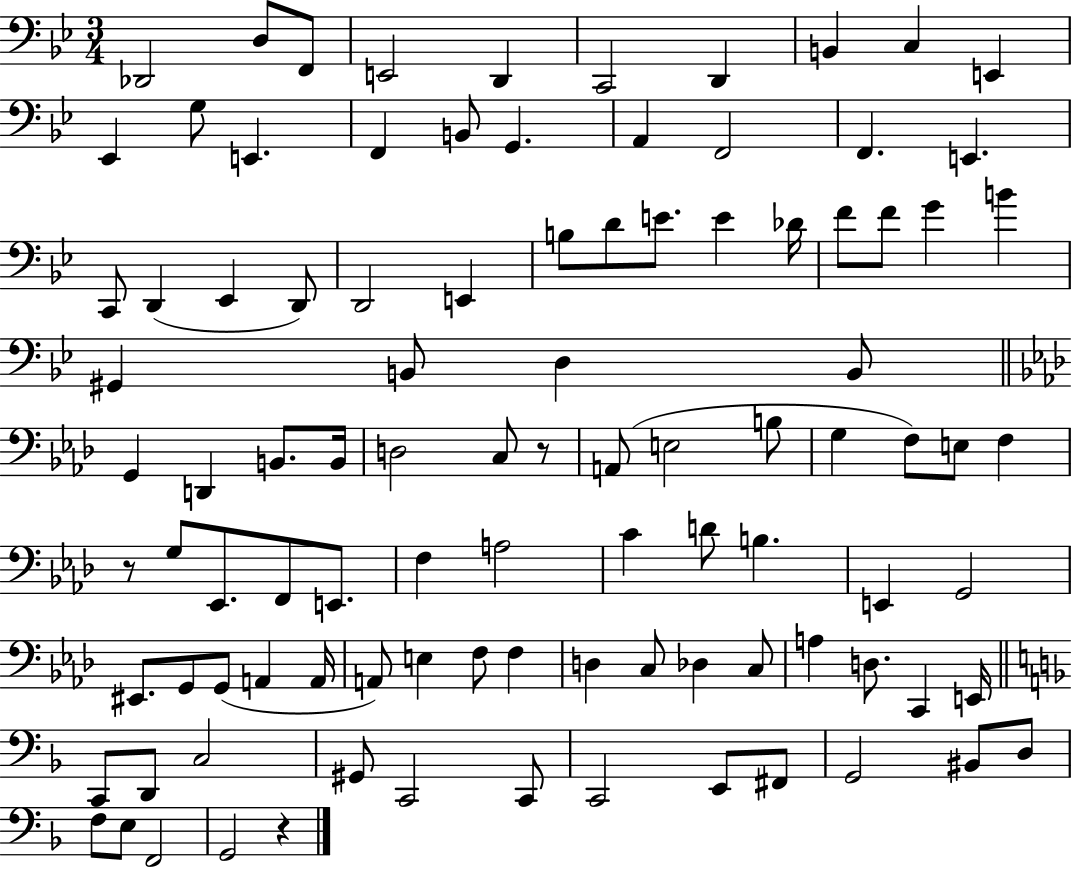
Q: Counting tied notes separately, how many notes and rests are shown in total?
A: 99